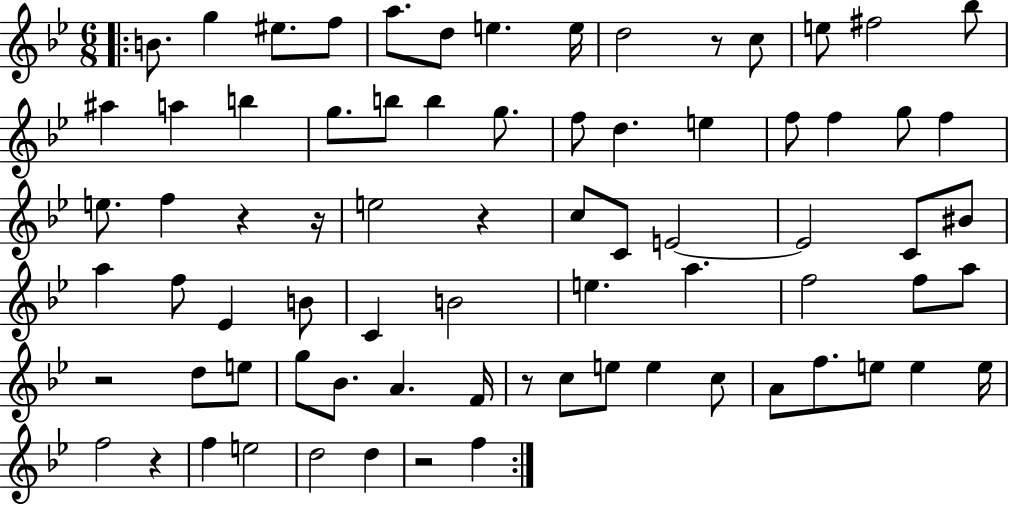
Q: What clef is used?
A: treble